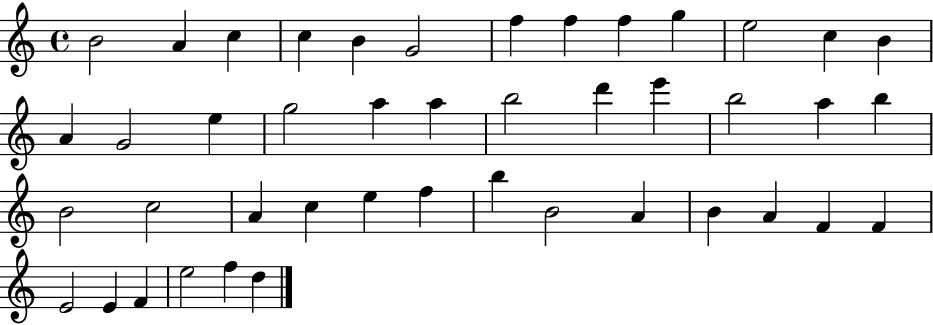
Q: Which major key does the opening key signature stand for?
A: C major